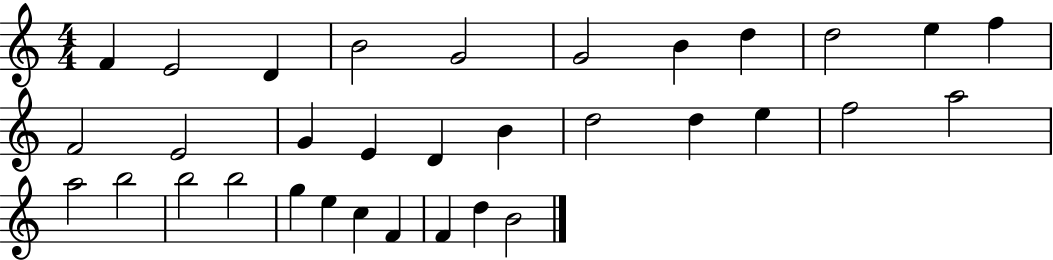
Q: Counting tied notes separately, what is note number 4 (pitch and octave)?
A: B4